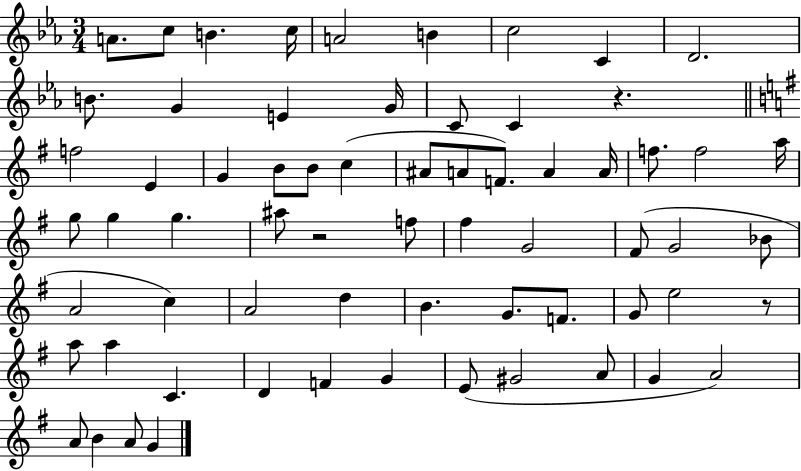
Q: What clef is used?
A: treble